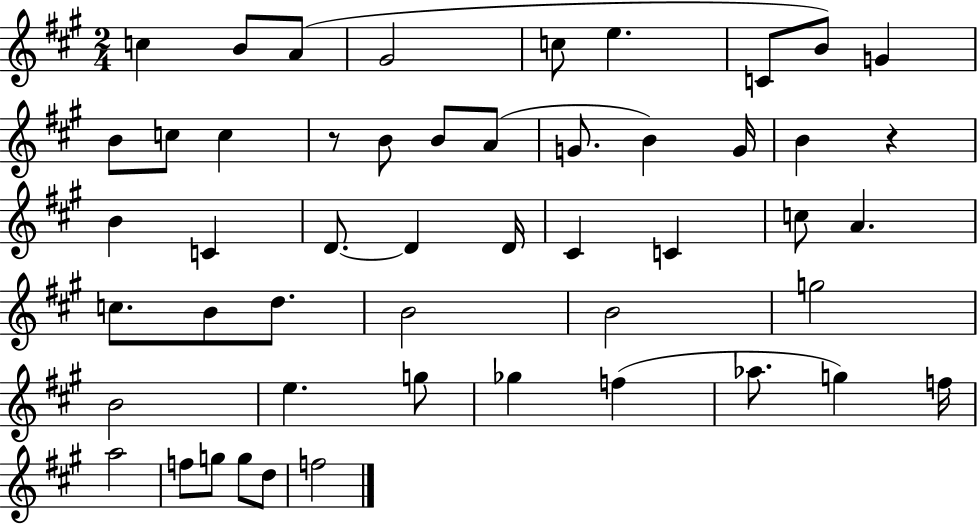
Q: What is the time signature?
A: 2/4